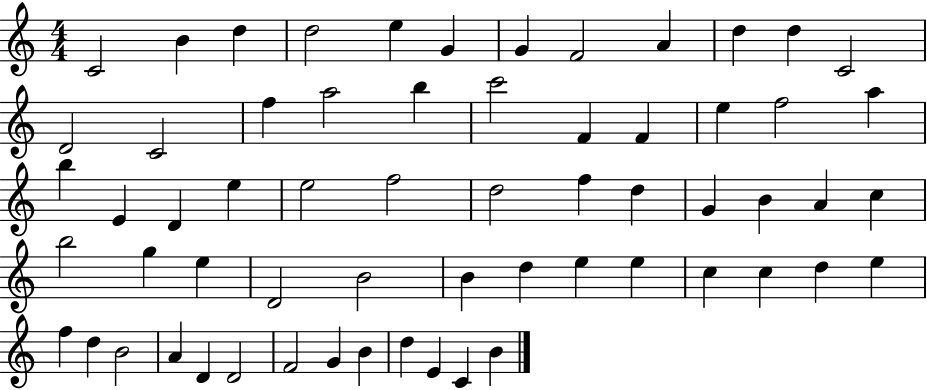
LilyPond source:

{
  \clef treble
  \numericTimeSignature
  \time 4/4
  \key c \major
  c'2 b'4 d''4 | d''2 e''4 g'4 | g'4 f'2 a'4 | d''4 d''4 c'2 | \break d'2 c'2 | f''4 a''2 b''4 | c'''2 f'4 f'4 | e''4 f''2 a''4 | \break b''4 e'4 d'4 e''4 | e''2 f''2 | d''2 f''4 d''4 | g'4 b'4 a'4 c''4 | \break b''2 g''4 e''4 | d'2 b'2 | b'4 d''4 e''4 e''4 | c''4 c''4 d''4 e''4 | \break f''4 d''4 b'2 | a'4 d'4 d'2 | f'2 g'4 b'4 | d''4 e'4 c'4 b'4 | \break \bar "|."
}